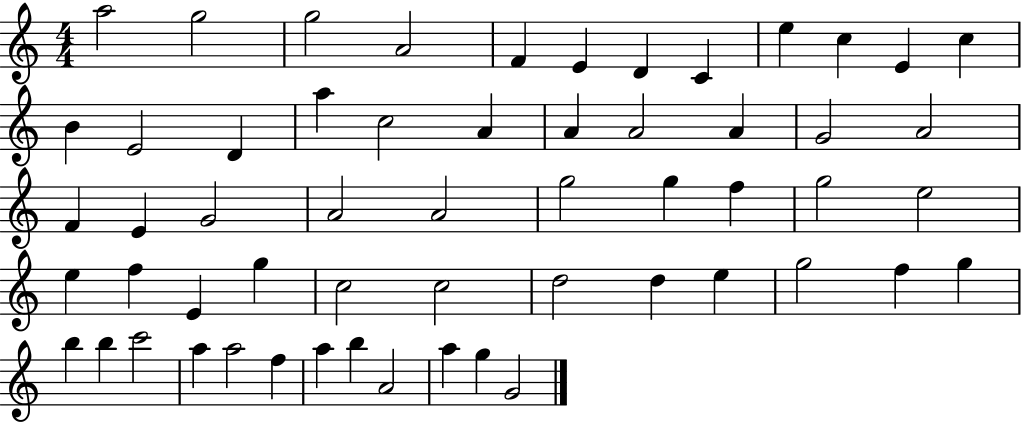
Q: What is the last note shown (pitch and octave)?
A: G4